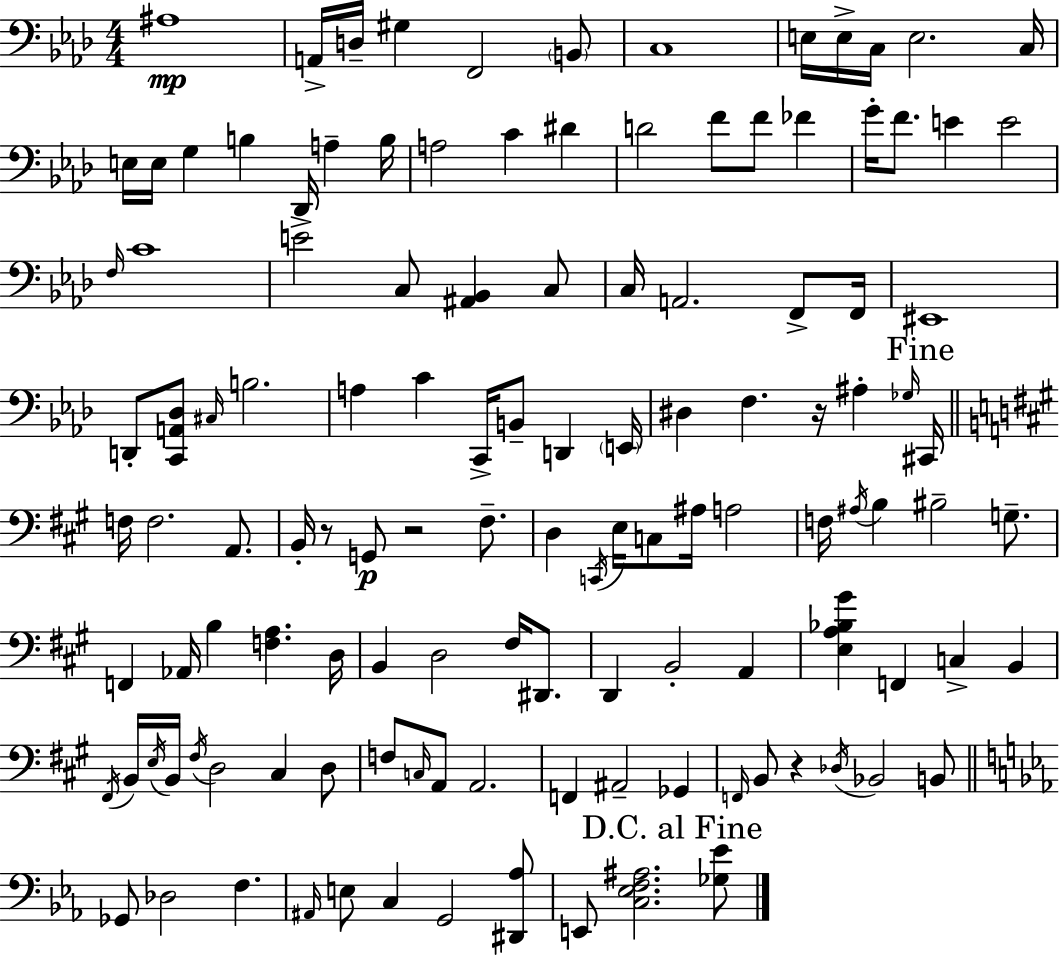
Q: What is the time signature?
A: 4/4